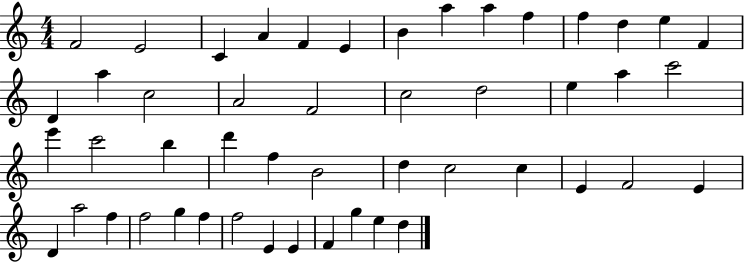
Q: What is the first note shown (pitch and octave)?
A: F4